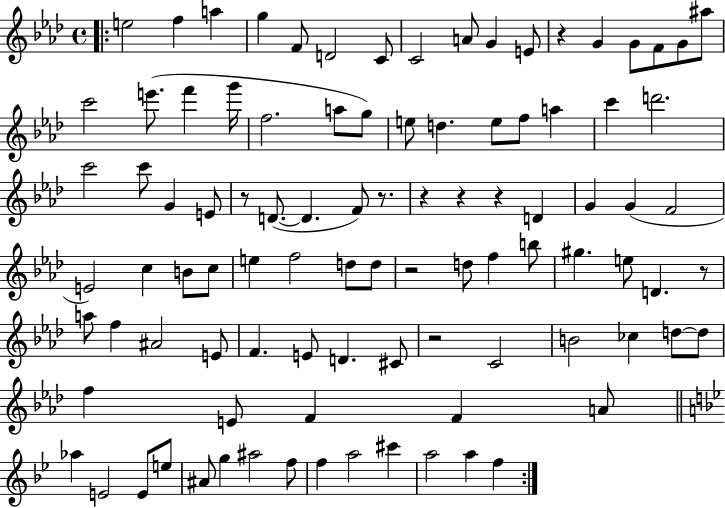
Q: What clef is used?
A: treble